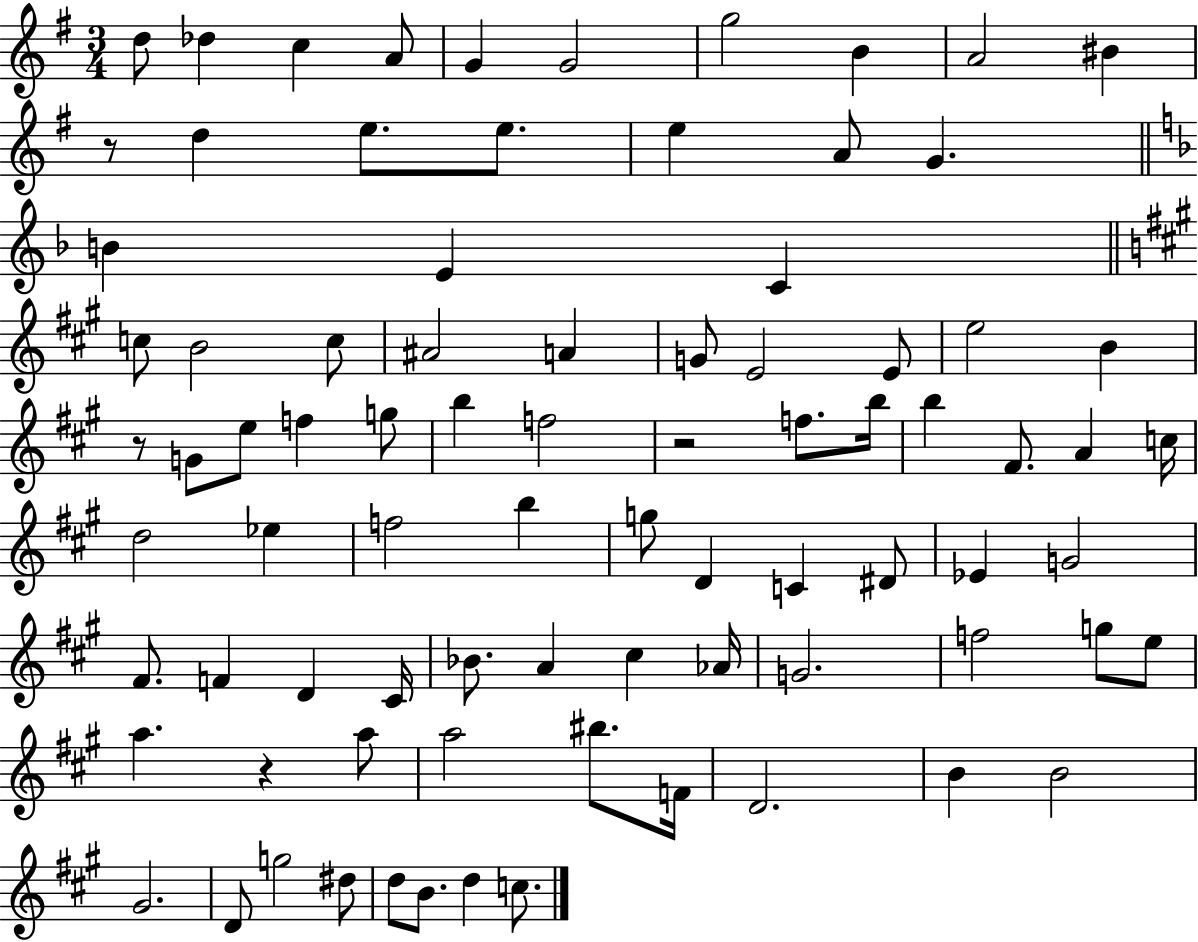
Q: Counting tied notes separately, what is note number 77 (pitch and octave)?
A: B4